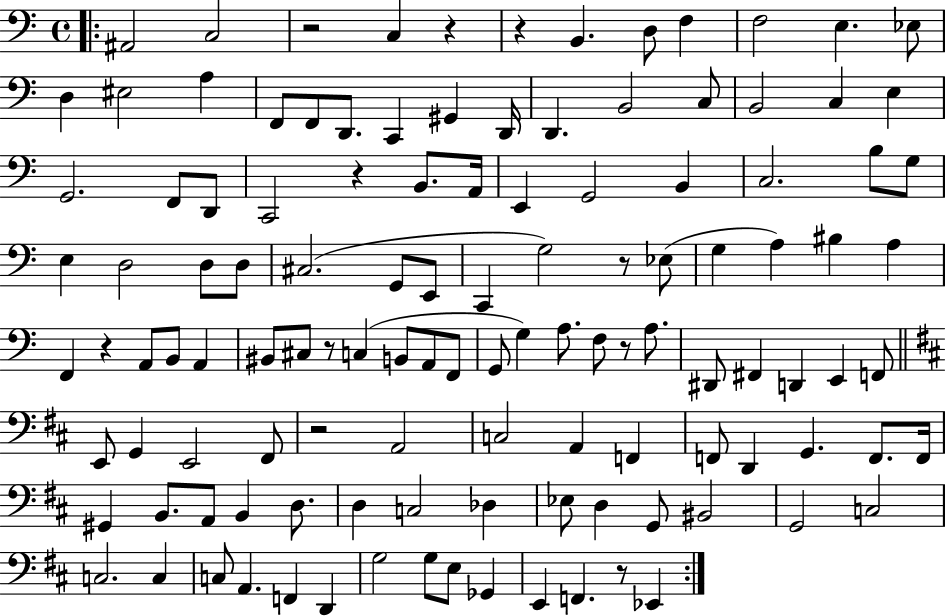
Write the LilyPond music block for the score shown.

{
  \clef bass
  \time 4/4
  \defaultTimeSignature
  \key c \major
  \repeat volta 2 { \bar ".|:" ais,2 c2 | r2 c4 r4 | r4 b,4. d8 f4 | f2 e4. ees8 | \break d4 eis2 a4 | f,8 f,8 d,8. c,4 gis,4 d,16 | d,4. b,2 c8 | b,2 c4 e4 | \break g,2. f,8 d,8 | c,2 r4 b,8. a,16 | e,4 g,2 b,4 | c2. b8 g8 | \break e4 d2 d8 d8 | cis2.( g,8 e,8 | c,4 g2) r8 ees8( | g4 a4) bis4 a4 | \break f,4 r4 a,8 b,8 a,4 | bis,8 cis8 r8 c4( b,8 a,8 f,8 | g,8 g4) a8. f8 r8 a8. | dis,8 fis,4 d,4 e,4 f,8 | \break \bar "||" \break \key b \minor e,8 g,4 e,2 fis,8 | r2 a,2 | c2 a,4 f,4 | f,8 d,4 g,4. f,8. f,16 | \break gis,4 b,8. a,8 b,4 d8. | d4 c2 des4 | ees8 d4 g,8 bis,2 | g,2 c2 | \break c2. c4 | c8 a,4. f,4 d,4 | g2 g8 e8 ges,4 | e,4 f,4. r8 ees,4 | \break }
}